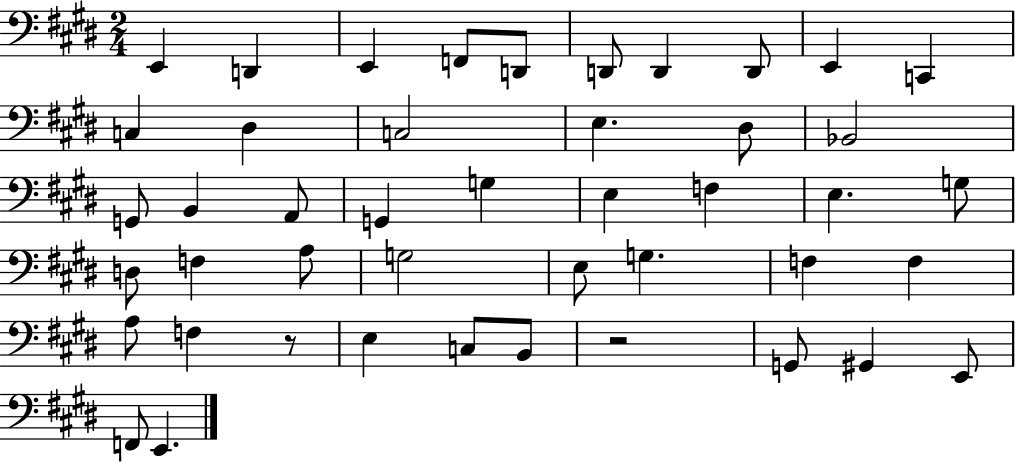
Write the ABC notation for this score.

X:1
T:
M:2/4
L:1/8
K:E clef=bass
E,,2 =D,,2 | E,,2 =F,, =D,, | =D,, =D,,2 =D,, | E,,2 =C,,2 |
=C,2 D,2 | =C,4 | E,3 D, | _B,,4 |
=G,, B,,2 A,, | =G,,2 =G,2 | E,2 =F,2 | E,3 =G, |
=D, =F,2 A, | =G,4 | E, =G,3 | =F,2 =F,2 |
A, =F,2 z | E,2 =C, B,, | z4 | =G,, ^G,,2 E,, |
=F,, E,,3 |]